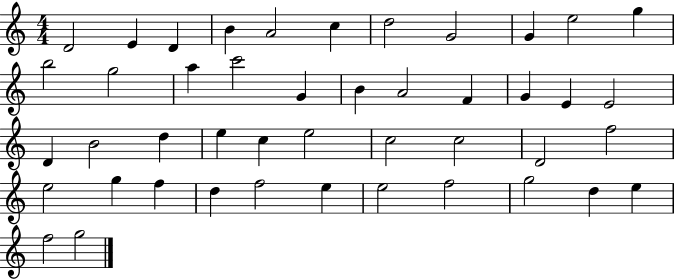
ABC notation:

X:1
T:
M:4/4
L:1/8
K:C
D4 E2 D2 | B2 A4 c2 | d4 G4 | G2 e4 g2 |
b4 g4 | a2 c'4 G2 | B2 A4 F2 | G2 E2 E4 |
D2 B4 d2 | e2 c2 e4 | c4 c4 | D4 f4 |
e4 g2 f2 | d2 f4 e2 | e4 f4 | g4 d2 e2 |
f4 g4 |]